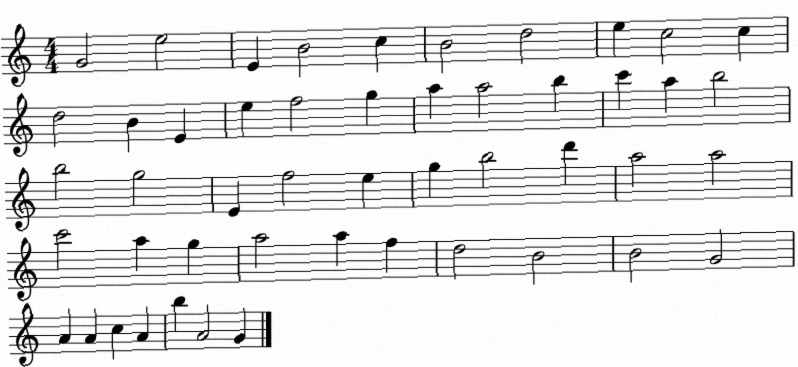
X:1
T:
M:4/4
L:1/8
K:C
G4 e4 | E2 B4 c2 | B4 d4 | e2 c4 c2 |
d4 B2 E2 | e2 f4 g2 | a2 a4 b2 | c'2 a2 b4 |
b4 g4 | E2 f4 e2 | g2 b4 d'2 | a4 a4 |
c'4 a2 g2 | a4 a2 f2 | d4 B4 | B4 G4 |
A2 A2 c2 A2 | b2 A4 G2 |]